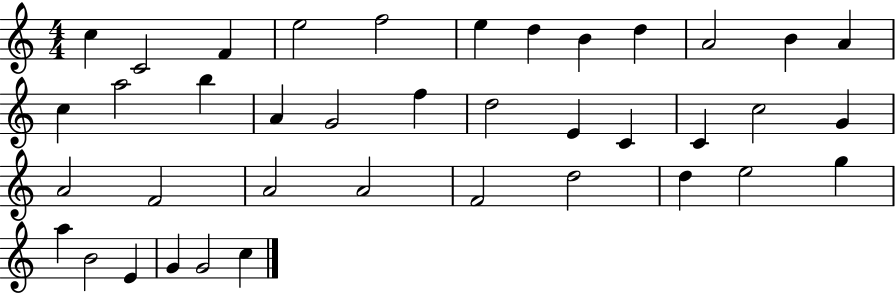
{
  \clef treble
  \numericTimeSignature
  \time 4/4
  \key c \major
  c''4 c'2 f'4 | e''2 f''2 | e''4 d''4 b'4 d''4 | a'2 b'4 a'4 | \break c''4 a''2 b''4 | a'4 g'2 f''4 | d''2 e'4 c'4 | c'4 c''2 g'4 | \break a'2 f'2 | a'2 a'2 | f'2 d''2 | d''4 e''2 g''4 | \break a''4 b'2 e'4 | g'4 g'2 c''4 | \bar "|."
}